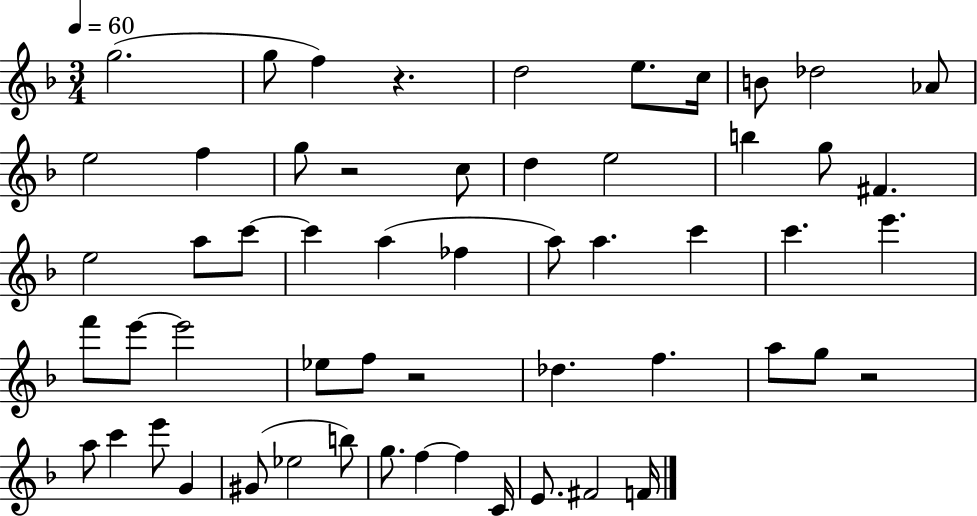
X:1
T:
M:3/4
L:1/8
Q:1/4=60
K:F
(g6 | g f2) z3 | d4 e3/2 c/2 | =B _d4 _A |
e4 f2 | g z4 c | d2 e4 | =b2 g ^F3 |
e4 a c'- | c'2 (a2 _f2 | a) a3 c'2 | c'3 e'3 |
f' e'- e'4 | _e f z4 | _d3 f3 | a g z4 |
a c'2 e' G2 | (^G _e4 =b) | g3/2 f2- f2 C/2 | E3/2 ^F4 =F/2 |]